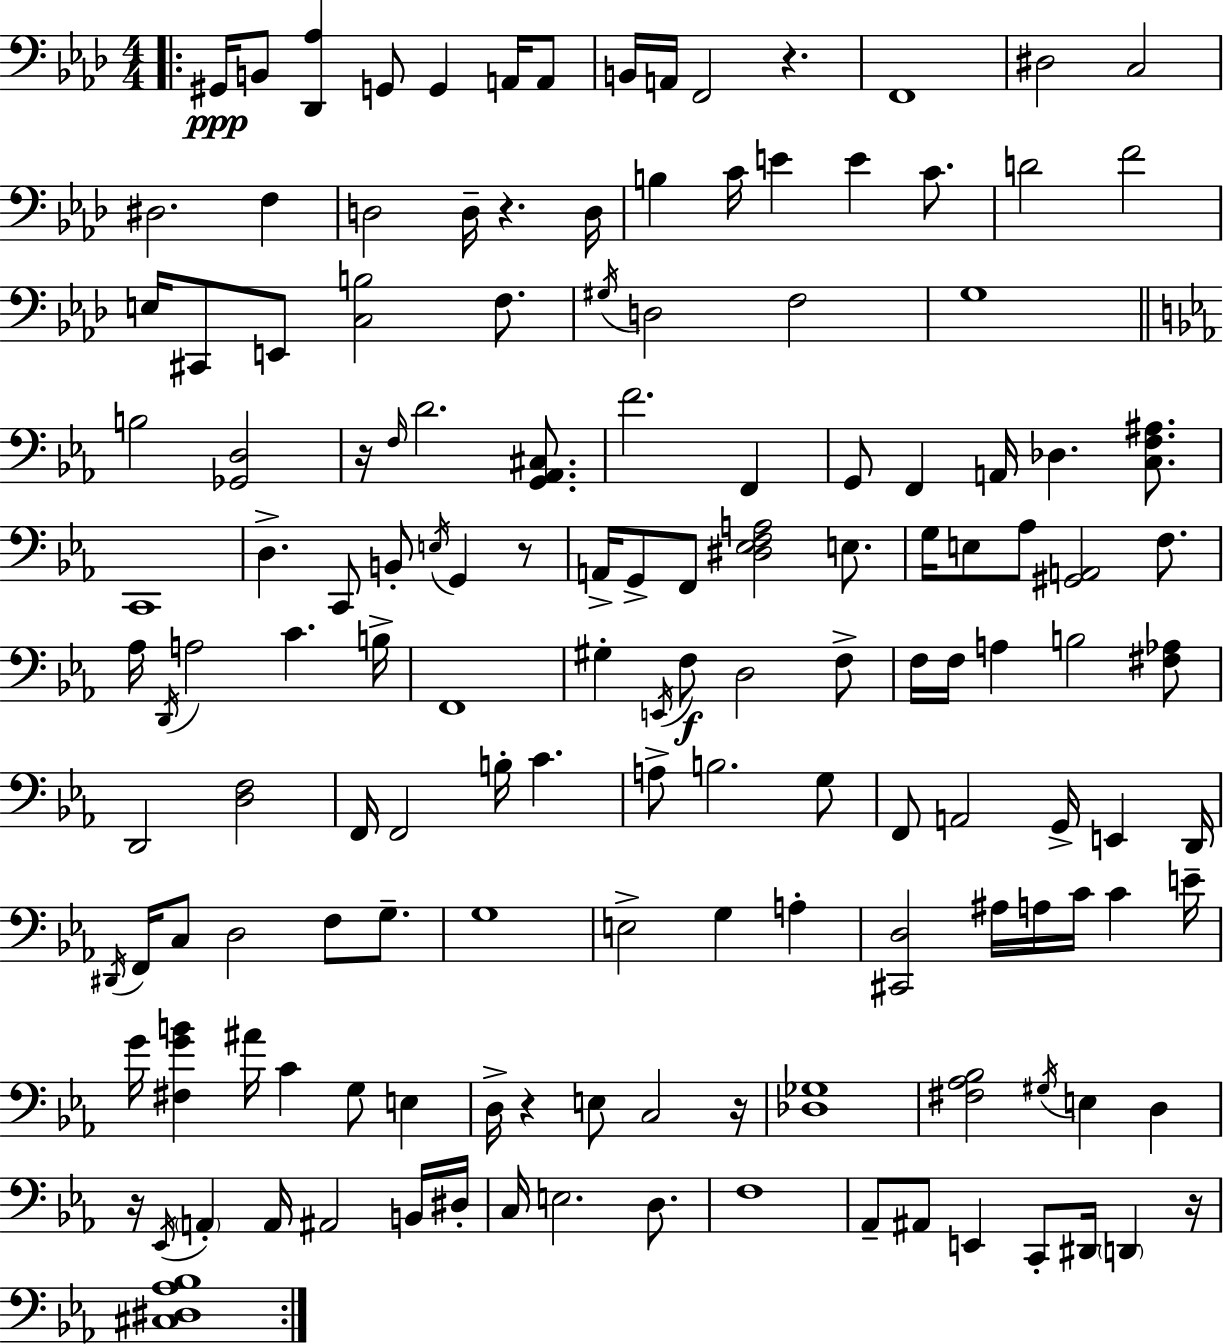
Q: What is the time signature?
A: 4/4